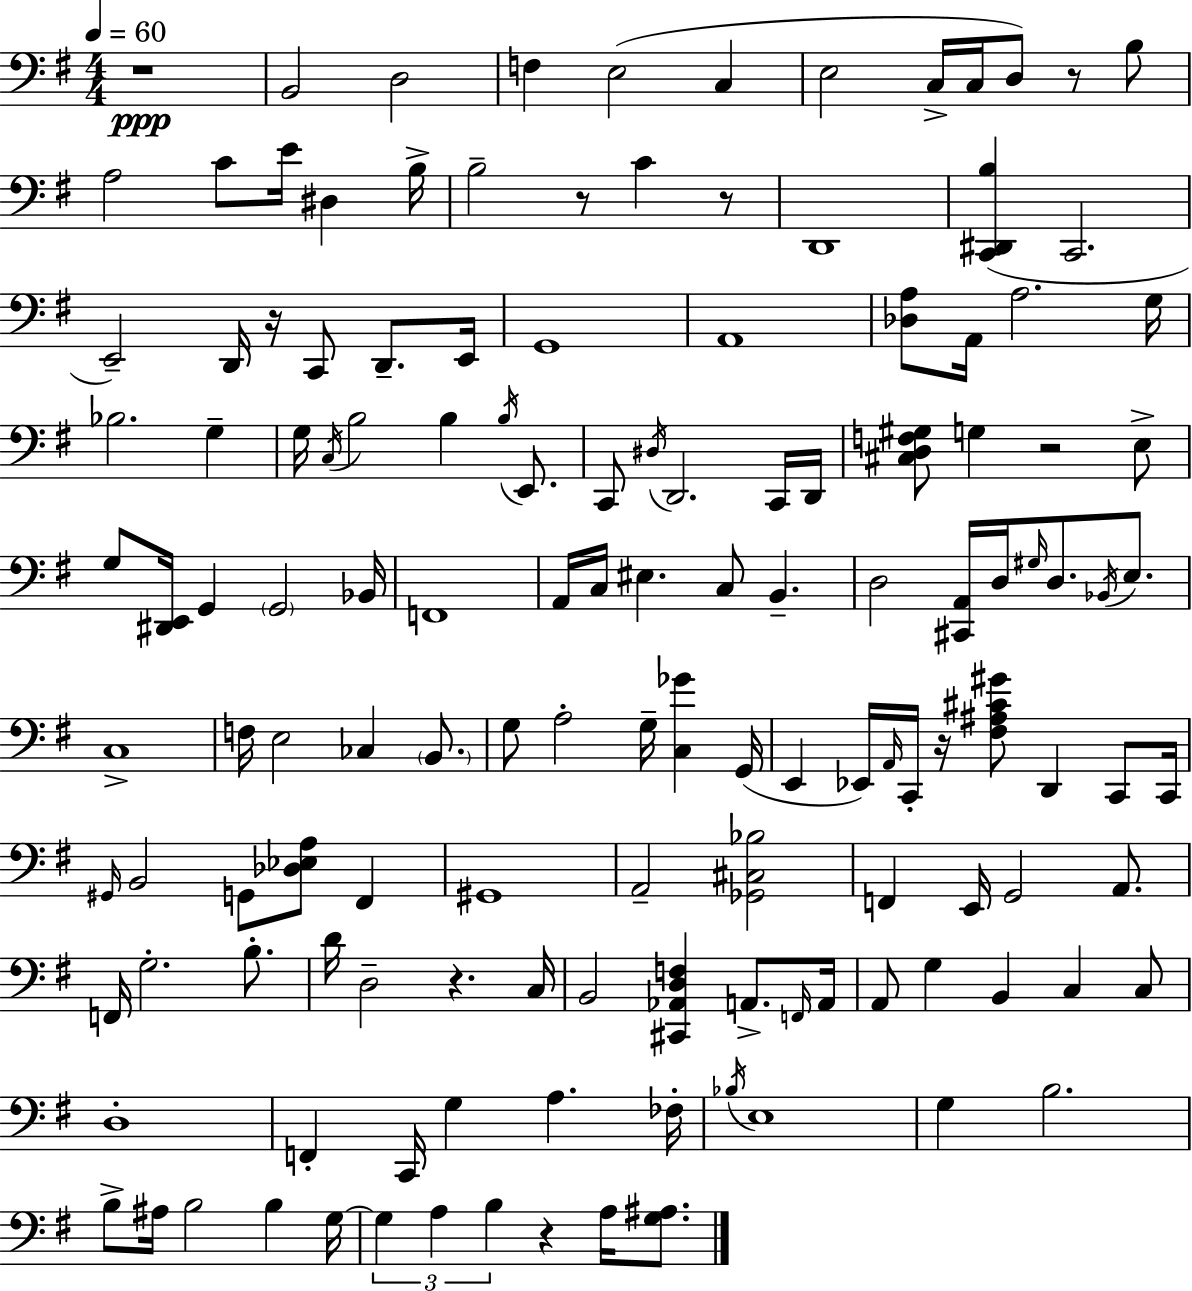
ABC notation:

X:1
T:
M:4/4
L:1/8
Q:1/4=60
K:G clef=bass
!ppp!z8 | B,,4 D,4 | =F,2 (E,4 C,2 | E,4 !accent!C,/2 C,/2 D,) z B, |
A,4 C E/2 ^D,2 !accent!B,/2 | !tenuto!B,4 z C2 z | D,,8 | ([C,,^D,,B,]2 C,,6 |
!tenuto!E,,4) D,,/2 z/2 C,, !tenuto!D,,3/2 E,,/2 | G,,8 | A,,8 | [_D,A,] A,,/2 A,6 G,/2 |
_B,6 !tenuto!G,2 | G,/2 {/C,/2} B,4 B,2 {/B,/2} E,,3/2 | C,, {/^D,/2} =D,,6 C,,/2 =D,,/2 | [^C,D,=F,^G,] =G,2 z4 !accent!E, |
G, [^D,,E,,]/2 G,,2 G,,4 _B,,/2 | =F,,8 | A,,/2 C,/2 ^E,3 C, !tenuto!B,,3 | D,4 [^C,,A,,]/2 D,/2 {^G,/2} D,3/2 {/_B,,/2} E,3/2 |
!accent!C,8 | =F,/2 E,4 _C,2 B,,3/2 | G, .A,4 !tenuto!G,/2 [C,_G]2 (=G,,/2 | E,,2 _E,,/2) {A,,/2} .C,,/2 z/2 [F,^A,^C^G] D,,2 =C,, =C,,/2 |
{^G,,/2} B,,4 =G,, [_D,_E,A,] F,,2 | ^G,,8 | !tenuto!A,,4 [_G,,^C,_B,]4 | =F,,2 E,,/2 G,,4 A,,3/2 |
=F,,/2 .G,6 .B,3/2 | D/2 !tenuto!D,4 z3 C,/2 | B,,4 [^C,,_A,,D,=F,]2 !accent!=A,,3/2 {=F,,/2} =A,,/2 | A,, G,2 B,,2 C,2 C, |
.D,8 | .=F,,2 C,,/2 G,2 A,3 ._F,/2 | {/_B,/2} E,8 | G,2 B,6 |
!accent!B, ^A,/2 B,4 B,2 G,/2- | (3G,2 A,2 B,2 z2 A,/2 [G,^A,]3/2 |]